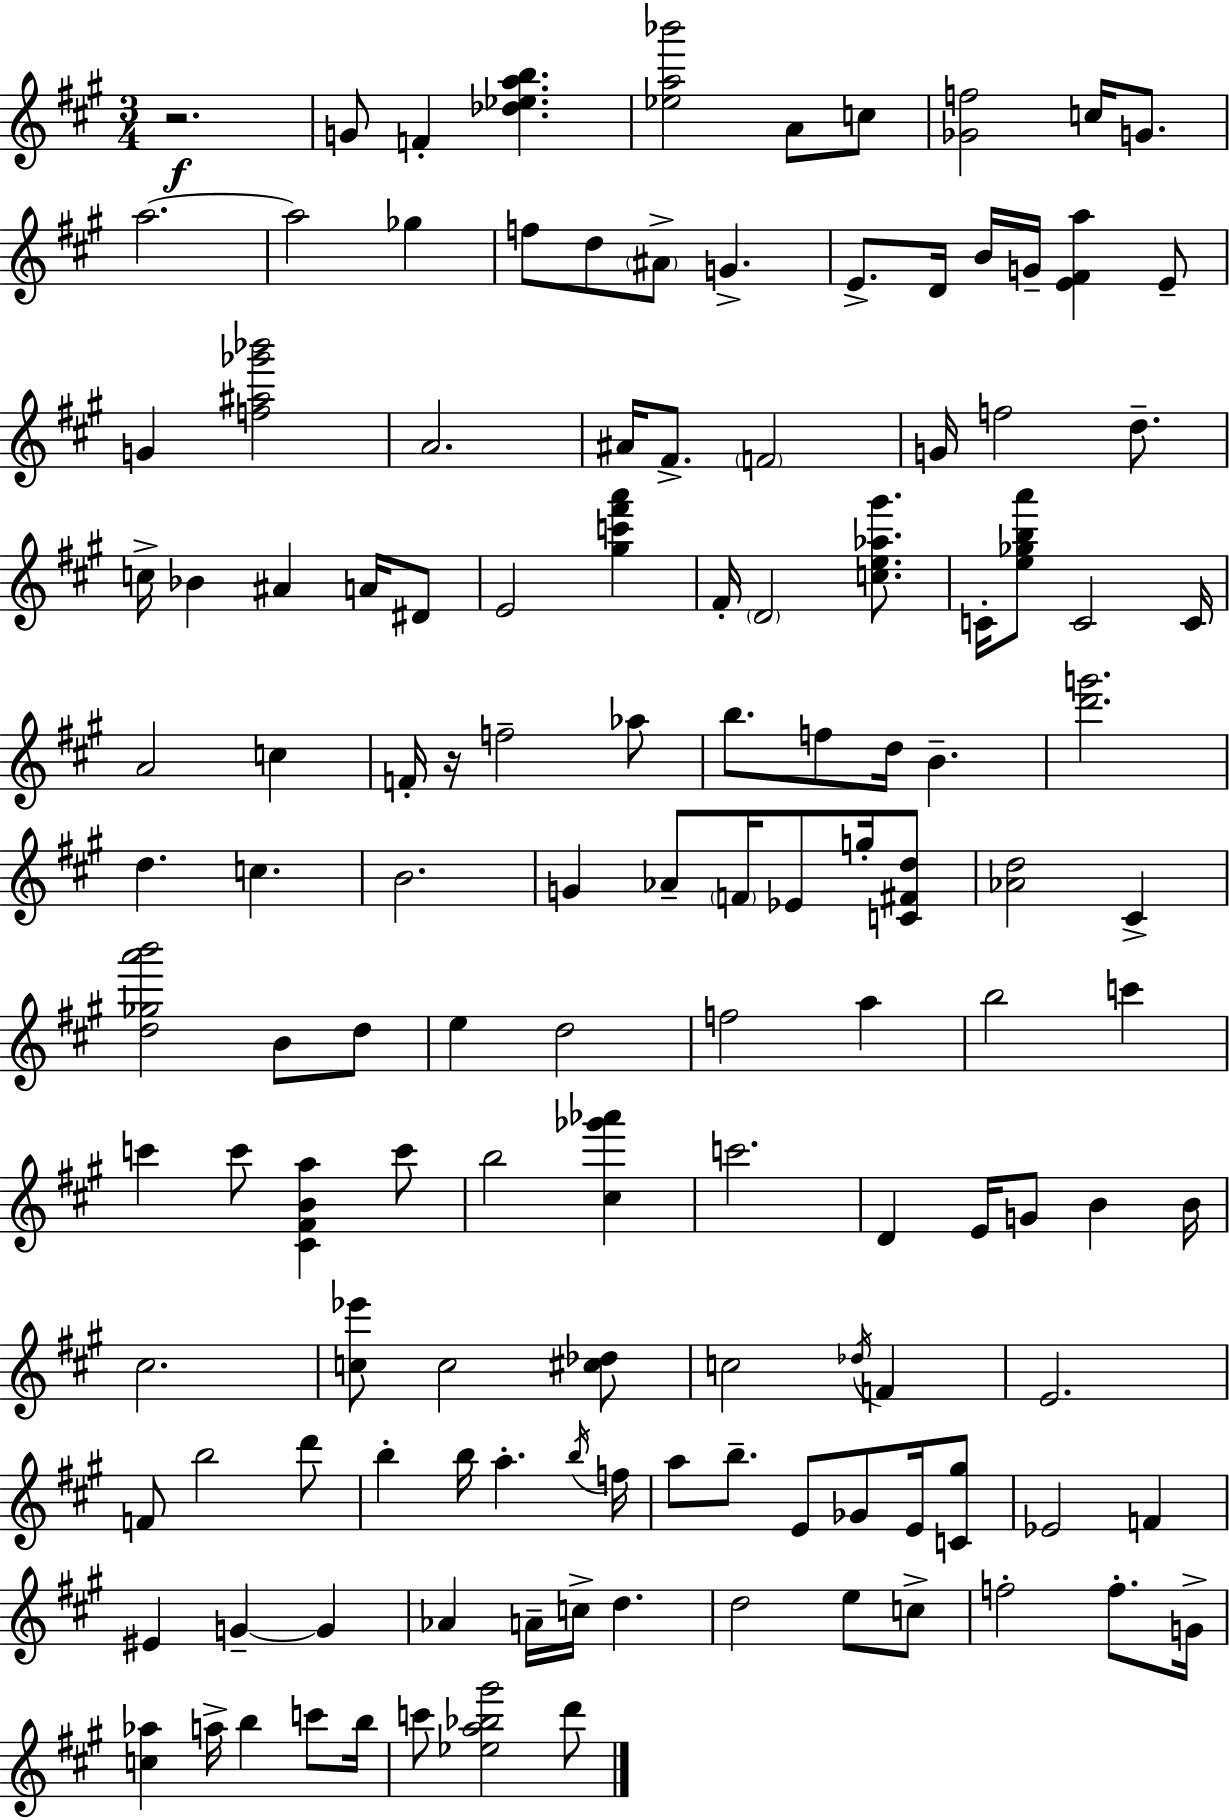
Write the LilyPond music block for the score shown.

{
  \clef treble
  \numericTimeSignature
  \time 3/4
  \key a \major
  r2.\f | g'8 f'4-. <des'' ees'' a'' b''>4. | <ees'' a'' bes'''>2 a'8 c''8 | <ges' f''>2 c''16 g'8. | \break a''2.~ | a''2 ges''4 | f''8 d''8 \parenthesize ais'8-> g'4.-> | e'8.-> d'16 b'16 g'16-- <e' fis' a''>4 e'8-- | \break g'4 <f'' ais'' ges''' bes'''>2 | a'2. | ais'16 fis'8.-> \parenthesize f'2 | g'16 f''2 d''8.-- | \break c''16-> bes'4 ais'4 a'16 dis'8 | e'2 <gis'' c''' fis''' a'''>4 | fis'16-. \parenthesize d'2 <c'' e'' aes'' gis'''>8. | c'16-. <e'' ges'' b'' a'''>8 c'2 c'16 | \break a'2 c''4 | f'16-. r16 f''2-- aes''8 | b''8. f''8 d''16 b'4.-- | <d''' g'''>2. | \break d''4. c''4. | b'2. | g'4 aes'8-- \parenthesize f'16 ees'8 g''16-. <c' fis' d''>8 | <aes' d''>2 cis'4-> | \break <d'' ges'' a''' b'''>2 b'8 d''8 | e''4 d''2 | f''2 a''4 | b''2 c'''4 | \break c'''4 c'''8 <cis' fis' b' a''>4 c'''8 | b''2 <cis'' ges''' aes'''>4 | c'''2. | d'4 e'16 g'8 b'4 b'16 | \break cis''2. | <c'' ees'''>8 c''2 <cis'' des''>8 | c''2 \acciaccatura { des''16 } f'4 | e'2. | \break f'8 b''2 d'''8 | b''4-. b''16 a''4.-. \acciaccatura { b''16 } f''16 | a''8 b''8.-- e'8 ges'8 e'16 <c' gis''>8 | ees'2 f'4 | \break eis'4 g'4--~ g'4 | aes'4 a'16-- c''16-> d''4. | d''2 e''8 c''8-> | f''2-. f''8.-. g'16-> | \break <c'' aes''>4 a''16-> b''4 c'''8 b''16 | c'''8 <ees'' a'' bes'' gis'''>2 d'''8 | \bar "|."
}